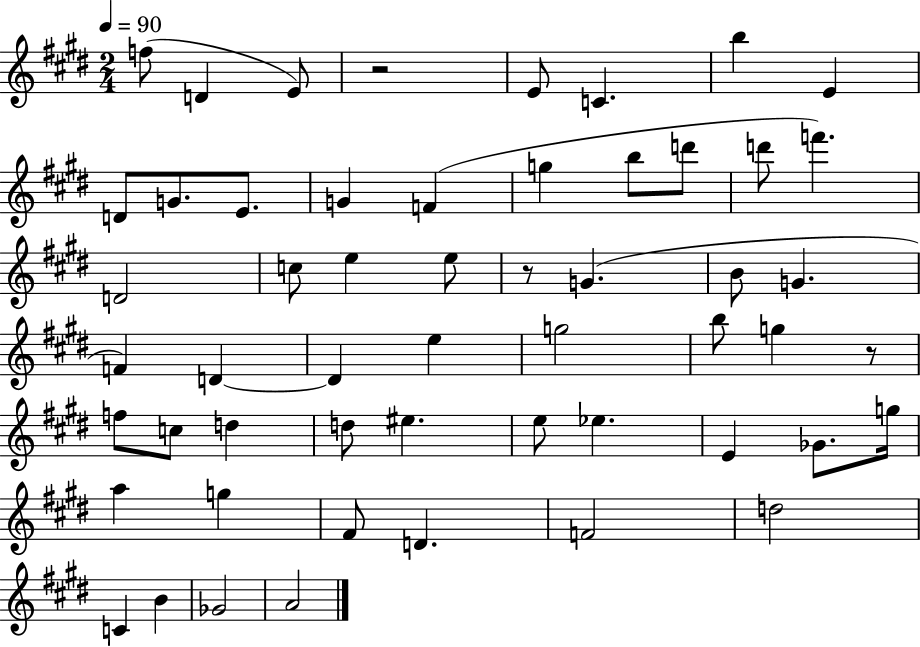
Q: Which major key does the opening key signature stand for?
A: E major